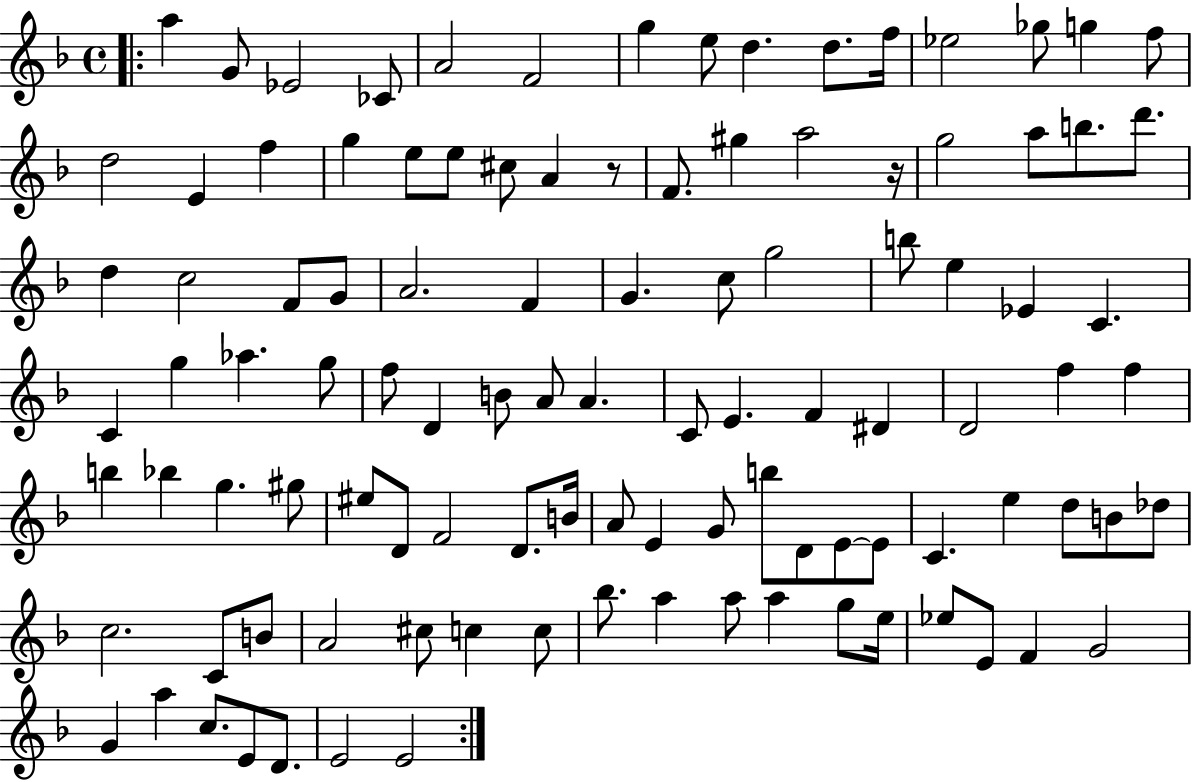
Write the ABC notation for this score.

X:1
T:
M:C
L:1/8
K:F
|: a2 G _E4 _C | A4 F4 | g2 e d3 d3/2 f/2 | _e4 _g =g2 f |
d4 E2 f2 | g2 e e ^c A2 z | F3/2 ^g2 a4 z/2 | g4 a =b3/2 d'3/2 |
d2 c4 F G | A6 F2 | G3 c g4 | =b e2 _E2 C3 |
C2 g2 _a3 g | f D2 =B A A3 | C E3 F2 ^D2 | D4 f2 f2 |
=b2 _b2 g3 ^g | ^e D F4 D3/2 =B/2 | A E2 G =b D E- E | C3 e2 d =B _d |
c6 C =B | A4 ^c =c2 =c | b3/2 a2 a a2 g e/2 | _e =E F2 G4 |
G2 a2 c3/2 E D3/2 | E4 E4 :|